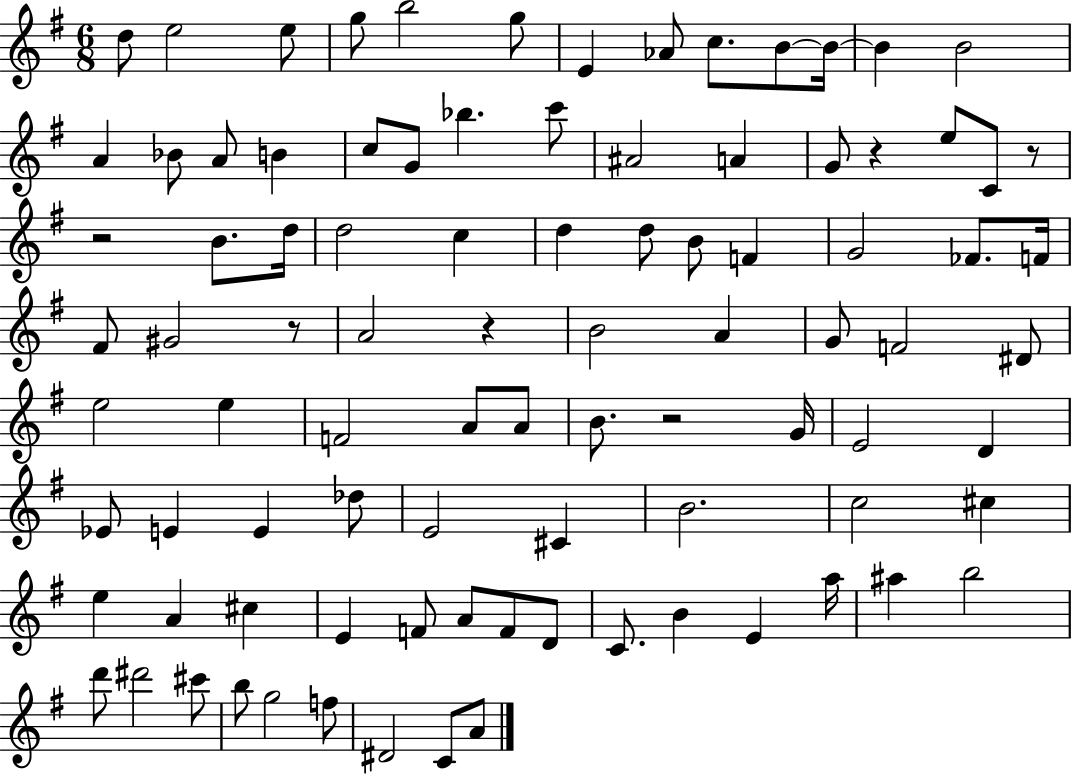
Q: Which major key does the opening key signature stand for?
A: G major